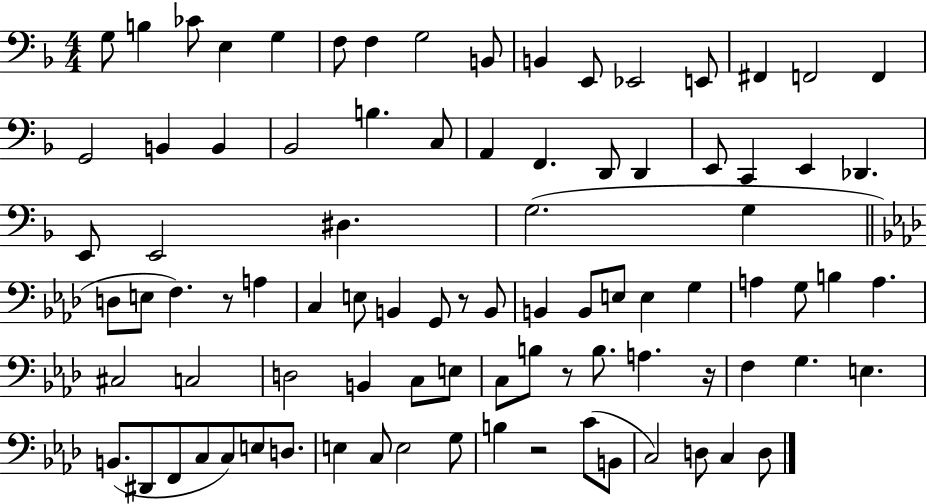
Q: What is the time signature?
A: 4/4